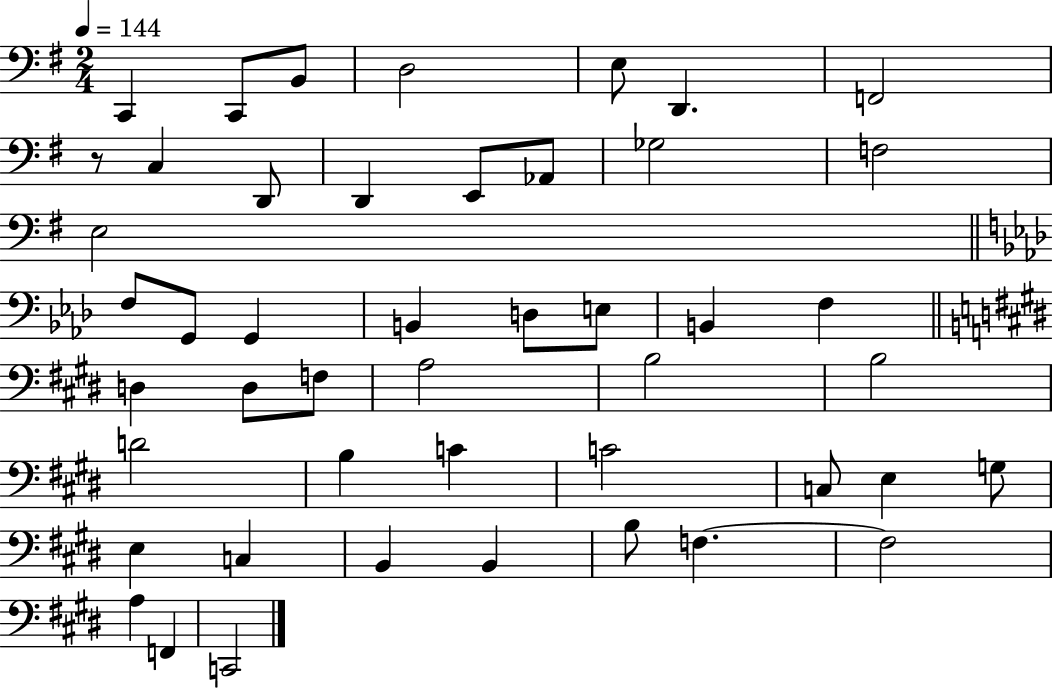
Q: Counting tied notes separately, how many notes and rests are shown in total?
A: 47